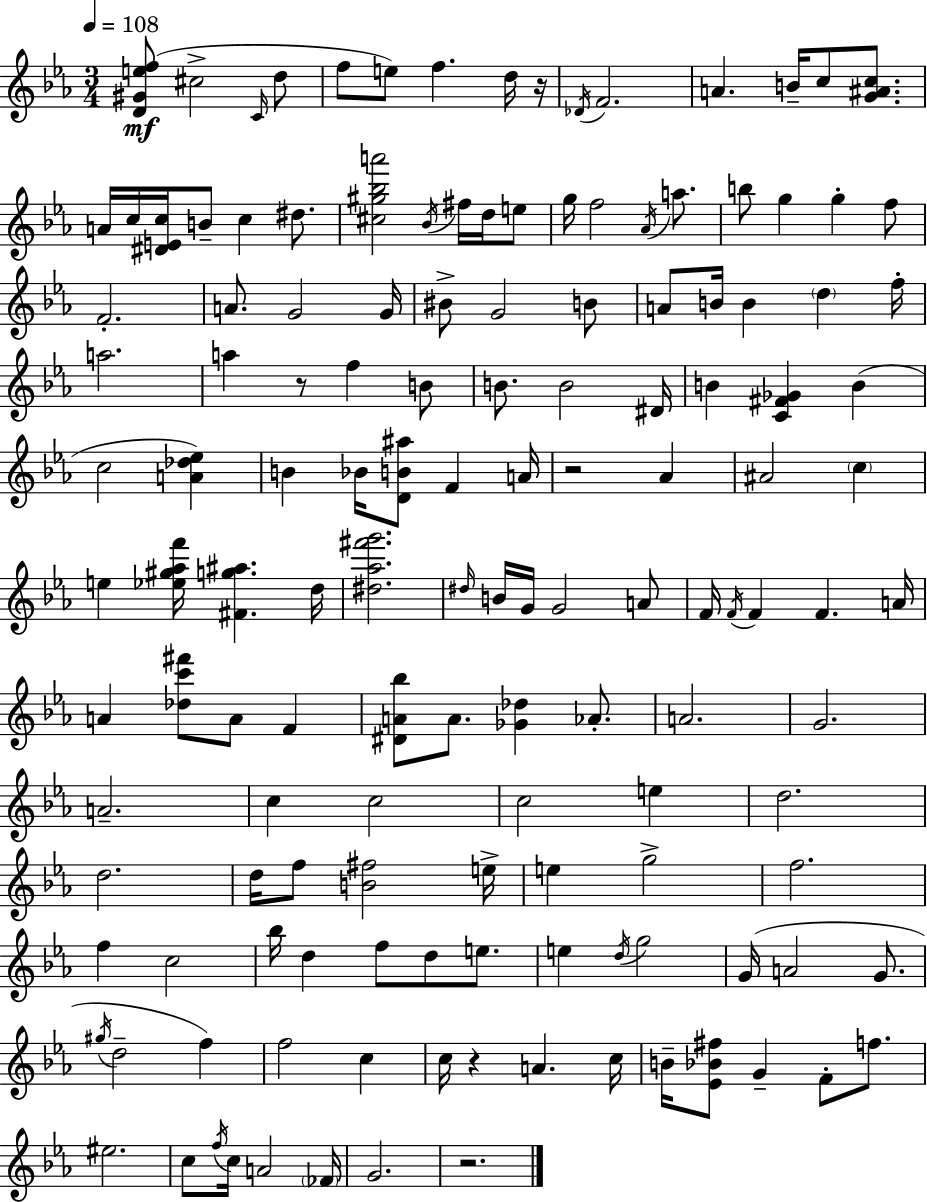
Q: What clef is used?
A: treble